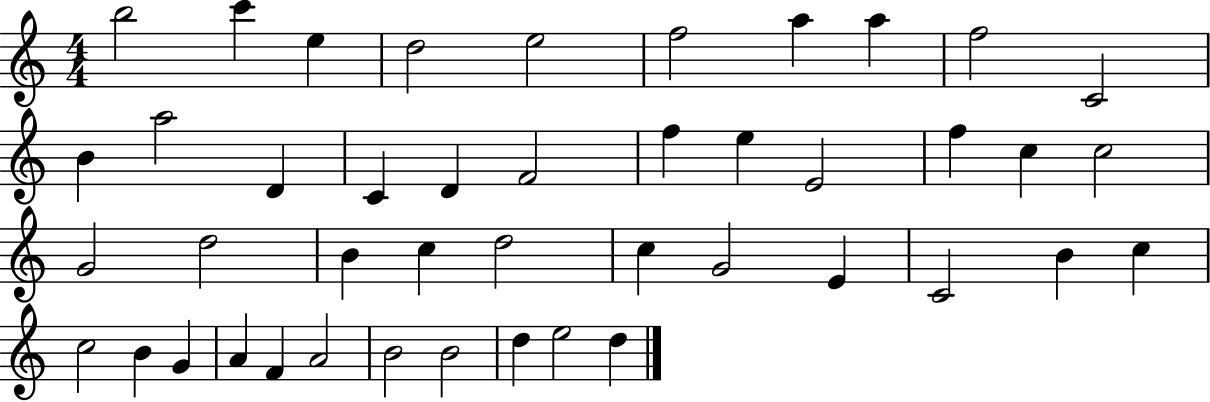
B5/h C6/q E5/q D5/h E5/h F5/h A5/q A5/q F5/h C4/h B4/q A5/h D4/q C4/q D4/q F4/h F5/q E5/q E4/h F5/q C5/q C5/h G4/h D5/h B4/q C5/q D5/h C5/q G4/h E4/q C4/h B4/q C5/q C5/h B4/q G4/q A4/q F4/q A4/h B4/h B4/h D5/q E5/h D5/q